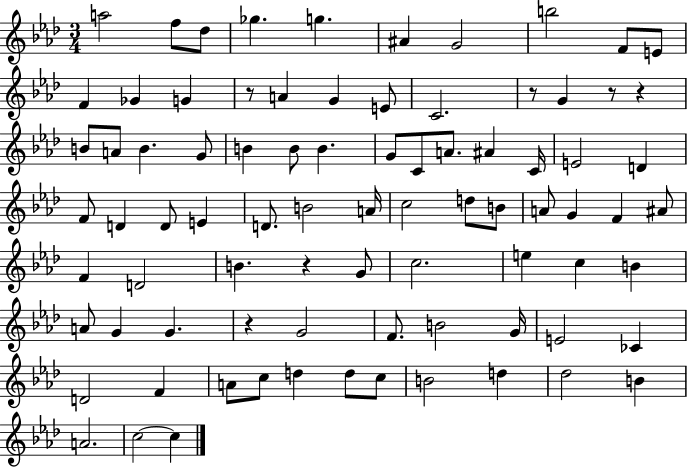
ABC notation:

X:1
T:
M:3/4
L:1/8
K:Ab
=a4 f d | _g3 =g3 | ^A2 G4 | =b4 F =E |
F2 _G2 =G2 | z =A2 G2 =E | C6 | z G2 z z2 |
=B =A =B3 G | =B2 =B =B3 | G C =A3/2 ^A2 C/2 | =E4 =D2 |
F =D2 =D =E2 | =D3/2 =B4 =A/2 | c4 =d =B | =A G2 F2 ^A |
F2 =D4 | =B3 z2 G | c6 | =e2 c2 =B2 |
=A G2 G3 | z2 G4 | F3/2 =B4 G/2 | =E4 _C2 |
=D4 F2 | =A c =d2 =d c | =B4 =d2 | d4 =B2 |
=A6 | c4- c2 |]